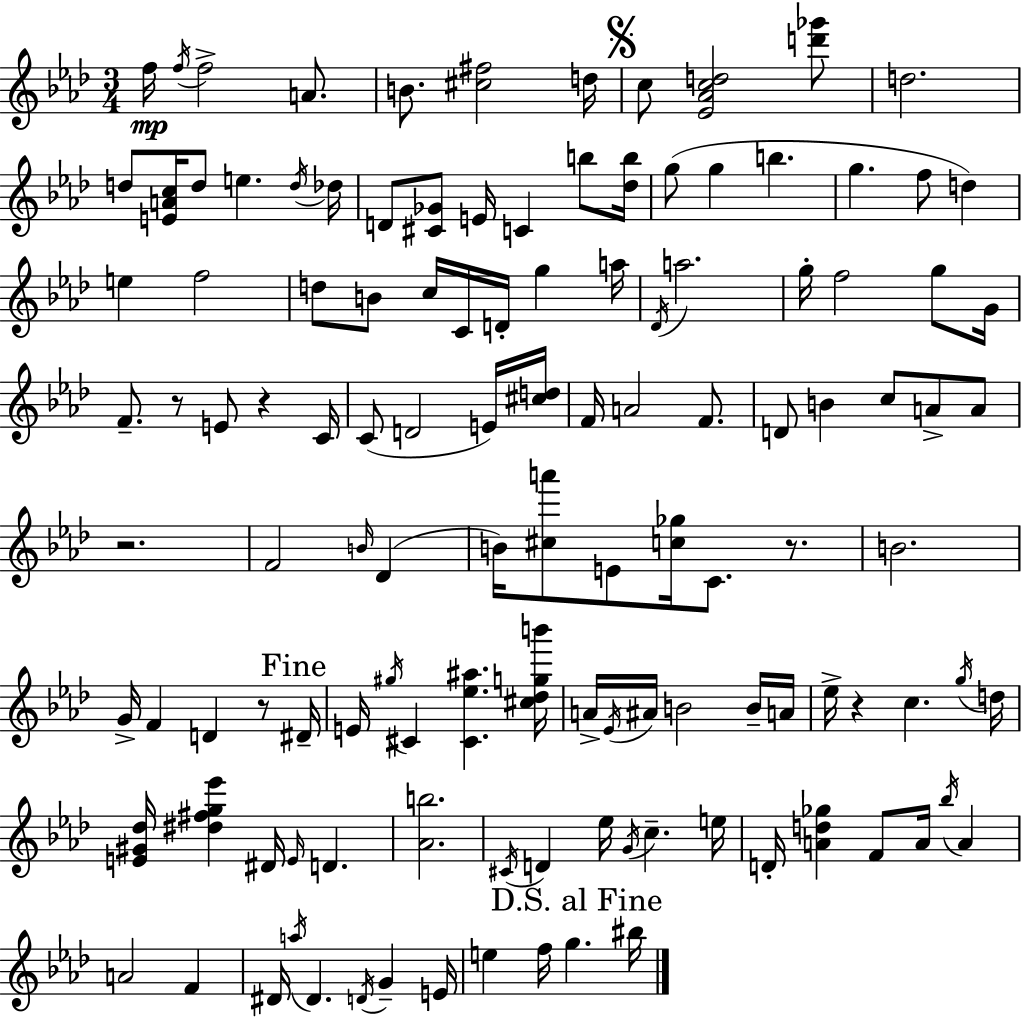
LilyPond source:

{
  \clef treble
  \numericTimeSignature
  \time 3/4
  \key aes \major
  f''16\mp \acciaccatura { f''16 } f''2-> a'8. | b'8. <cis'' fis''>2 d''16 | \mark \markup { \musicglyph "scripts.segno" } c''8 <ees' aes' c'' d''>2 <d''' ges'''>8 | d''2. | \break d''8 <e' a' c''>16 d''8 e''4. \acciaccatura { d''16 } des''16 | d'8 <cis' ges'>8 e'16 c'4 b''8 <des'' b''>16 | g''8( g''4 b''4. | g''4. f''8 d''4) | \break e''4 f''2 | d''8 b'8 c''16 c'16 d'16-. g''4 a''16 | \acciaccatura { des'16 } a''2. | g''16-. f''2 g''8 g'16 | \break f'8.-- r8 e'8 r4 c'16 | c'8( d'2 e'16) <cis'' d''>16 | f'16 a'2 f'8. | d'8 b'4 c''8 a'8-> a'8 | \break r2. | f'2 \grace { b'16 }( des'4 | b'16) <cis'' a'''>8 e'8 <c'' ges''>16 c'8. r8. | b'2. | \break g'16-> f'4 d'4 r8 dis'16-- | \once \override Score.RehearsalMark.break-visibility = #begin-of-line-invisible \once \override Score.RehearsalMark.self-alignment-X = #RIGHT \mark "Fine" e'16 \acciaccatura { gis''16 } cis'4 <cis' ees'' ais''>4. <cis'' des'' g'' b'''>16 | a'16-> \acciaccatura { ees'16 } ais'16 b'2 b'16-- a'16 | ees''16-> r4 c''4. \acciaccatura { g''16 } d''16 | \break <e' gis' des''>16 <dis'' fis'' g'' ees'''>4 dis'16 \grace { e'16 } d'4. | <aes' b''>2. | \acciaccatura { cis'16 } d'4 ees''16 \acciaccatura { g'16 } c''4.-- e''16 | d'16-. <a' d'' ges''>4 f'8 a'16 \acciaccatura { bes''16 } a'4 | \break a'2 f'4 | dis'16 \acciaccatura { a''16 } dis'4. \acciaccatura { d'16 } g'4-- e'16 | e''4 f''16 g''4. bis''16 | \once \override Score.RehearsalMark.break-visibility = #begin-of-line-invisible \once \override Score.RehearsalMark.self-alignment-X = #RIGHT \mark "D.S. al Fine" \bar "|."
}